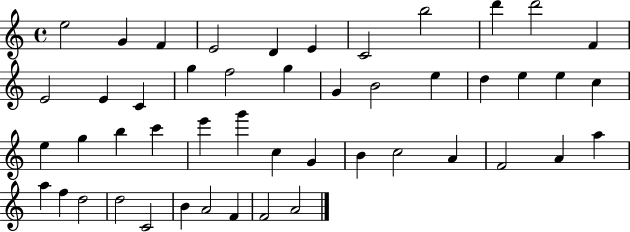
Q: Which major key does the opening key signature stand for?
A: C major